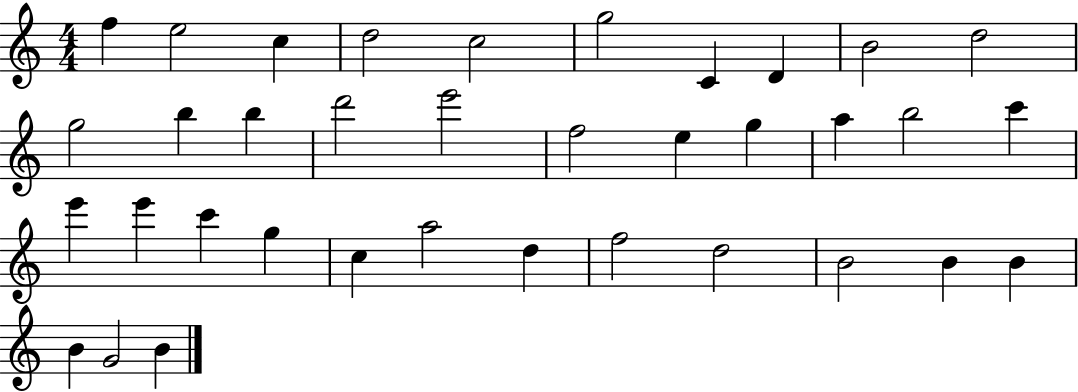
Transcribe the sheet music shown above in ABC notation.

X:1
T:
M:4/4
L:1/8
K:C
f2 e4 c2 | d4 c4 | g4 C2 D2 | B4 d4 |
g4 b2 b2 | d'4 e'4 | f4 e2 g2 | a2 b4 c'2 |
e'2 e'2 c'2 g2 | c2 a4 d2 | f4 d4 | B4 B2 B2 |
B2 G4 B2 |]